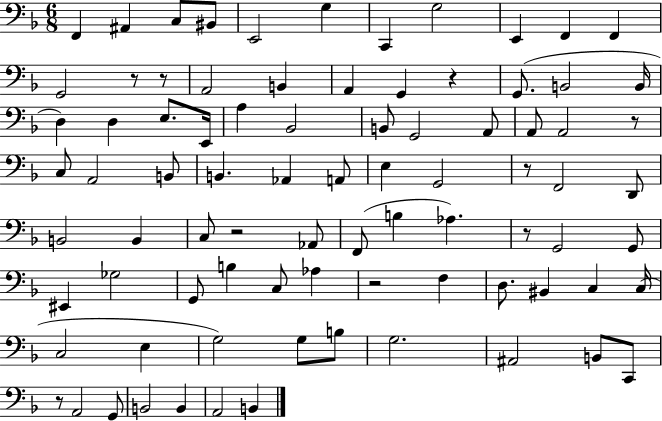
{
  \clef bass
  \numericTimeSignature
  \time 6/8
  \key f \major
  f,4 ais,4 c8 bis,8 | e,2 g4 | c,4 g2 | e,4 f,4 f,4 | \break g,2 r8 r8 | a,2 b,4 | a,4 g,4 r4 | g,8.( b,2 b,16 | \break d4) d4 e8. e,16 | a4 bes,2 | b,8 g,2 a,8 | a,8 a,2 r8 | \break c8 a,2 b,8 | b,4. aes,4 a,8 | e4 g,2 | r8 f,2 d,8 | \break b,2 b,4 | c8 r2 aes,8 | f,8( b4 aes4.) | r8 g,2 g,8 | \break eis,4 ges2 | g,8 b4 c8 aes4 | r2 f4 | d8. bis,4 c4 c16( | \break c2 e4 | g2) g8 b8 | g2. | ais,2 b,8 c,8 | \break r8 a,2 g,8 | b,2 b,4 | a,2 b,4 | \bar "|."
}